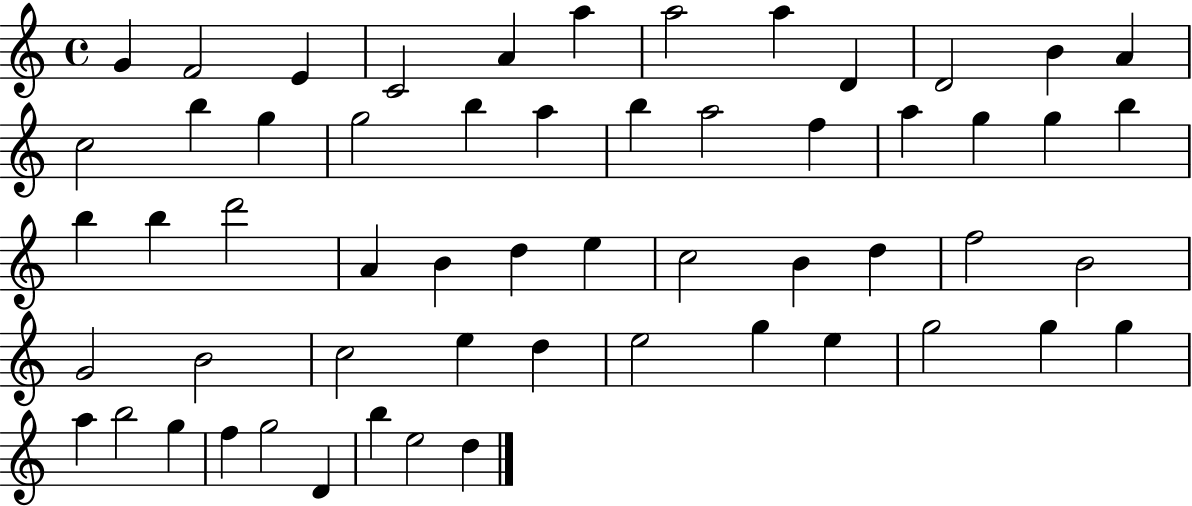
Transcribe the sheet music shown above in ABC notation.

X:1
T:
M:C
L:1/8
K:C
G2 F4 E2 | C4 A2 a2 | a4 a2 D2 | D4 B2 A2 |
c4 b2 g2 | g4 b2 a2 | b2 a4 f2 | a2 g2 g2 b2 |
b2 b2 d'4 | A2 B2 d2 e2 | c4 B2 d2 | f4 B4 |
G4 B4 | c4 e2 d2 | e4 g2 e2 | g4 g2 g2 |
a2 b4 g2 | f2 g4 D2 | b2 e4 d2 |]